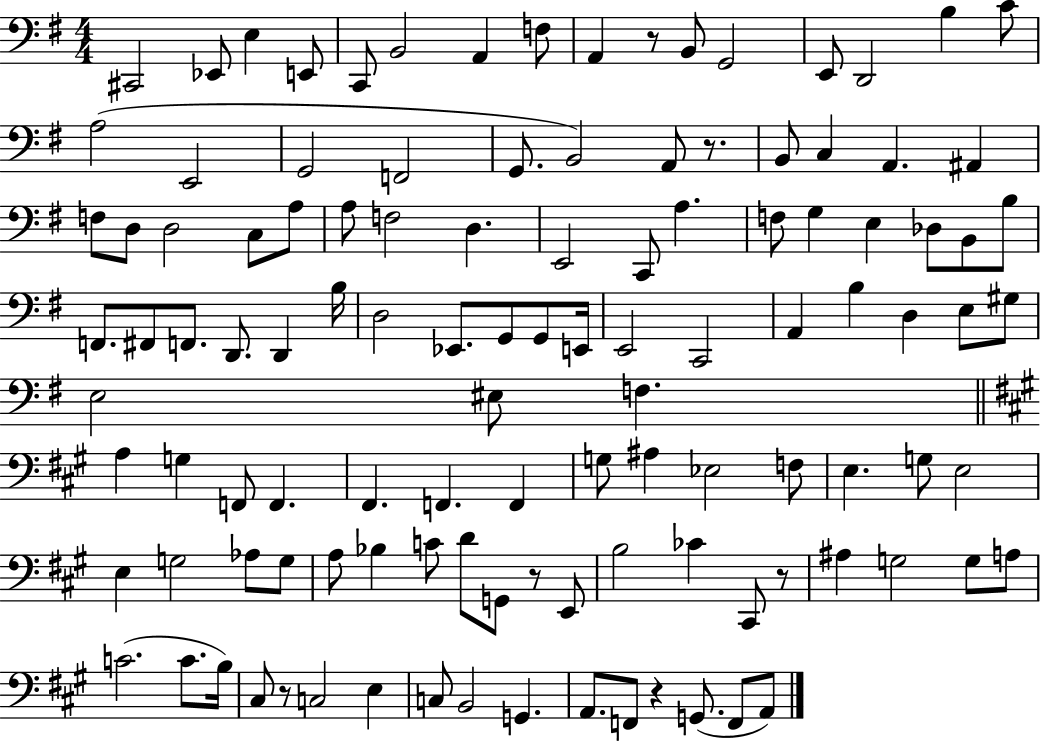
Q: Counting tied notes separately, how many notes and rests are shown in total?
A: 115